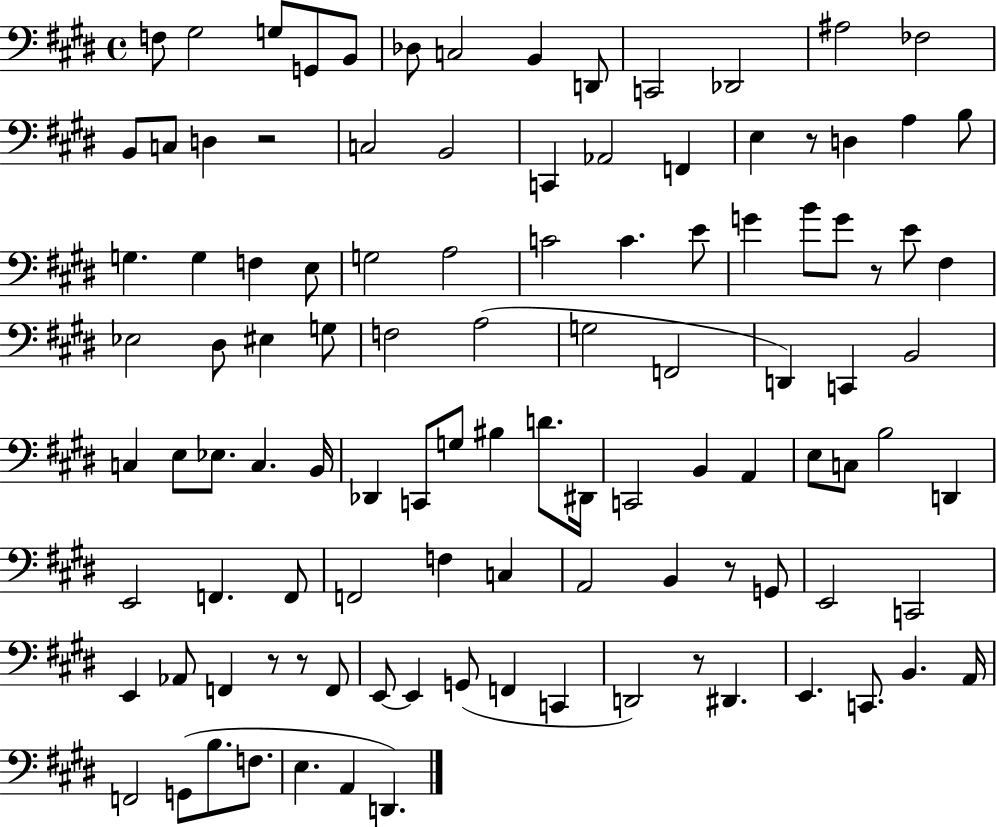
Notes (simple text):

F3/e G#3/h G3/e G2/e B2/e Db3/e C3/h B2/q D2/e C2/h Db2/h A#3/h Fb3/h B2/e C3/e D3/q R/h C3/h B2/h C2/q Ab2/h F2/q E3/q R/e D3/q A3/q B3/e G3/q. G3/q F3/q E3/e G3/h A3/h C4/h C4/q. E4/e G4/q B4/e G4/e R/e E4/e F#3/q Eb3/h D#3/e E#3/q G3/e F3/h A3/h G3/h F2/h D2/q C2/q B2/h C3/q E3/e Eb3/e. C3/q. B2/s Db2/q C2/e G3/e B#3/q D4/e. D#2/s C2/h B2/q A2/q E3/e C3/e B3/h D2/q E2/h F2/q. F2/e F2/h F3/q C3/q A2/h B2/q R/e G2/e E2/h C2/h E2/q Ab2/e F2/q R/e R/e F2/e E2/e E2/q G2/e F2/q C2/q D2/h R/e D#2/q. E2/q. C2/e. B2/q. A2/s F2/h G2/e B3/e. F3/e. E3/q. A2/q D2/q.